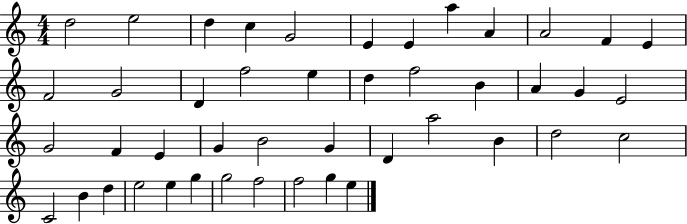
{
  \clef treble
  \numericTimeSignature
  \time 4/4
  \key c \major
  d''2 e''2 | d''4 c''4 g'2 | e'4 e'4 a''4 a'4 | a'2 f'4 e'4 | \break f'2 g'2 | d'4 f''2 e''4 | d''4 f''2 b'4 | a'4 g'4 e'2 | \break g'2 f'4 e'4 | g'4 b'2 g'4 | d'4 a''2 b'4 | d''2 c''2 | \break c'2 b'4 d''4 | e''2 e''4 g''4 | g''2 f''2 | f''2 g''4 e''4 | \break \bar "|."
}